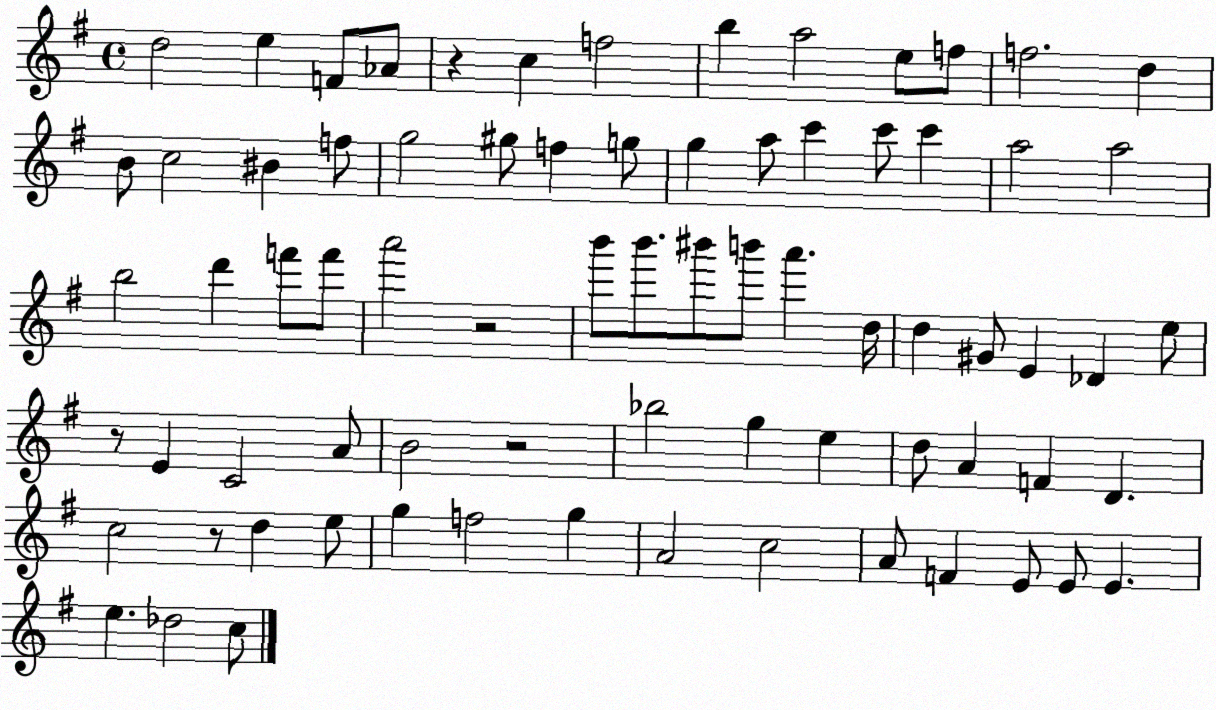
X:1
T:
M:C
L:1/8
K:G
d4 e2 =F _A | z2 c2 =f4 | b2 a4 e =f | =f6 d2 |
B c4 ^B2 =f | g4 ^g =f2 =g | g2 a c'2 c' c'2 | a4 a4 |
b4 d'2 =f' =f' | a'4 z4 | b' b'3/2 ^b' =b' a'3 d/2 | d2 ^G E2 _D2 e |
z E2 C4 A | B4 z4 | _b4 g2 e2 | d A2 =F2 D3 |
c4 z d2 e | g2 =f4 g2 | A4 c4 | A =F2 E E E3 |
e3 _d4 c |]